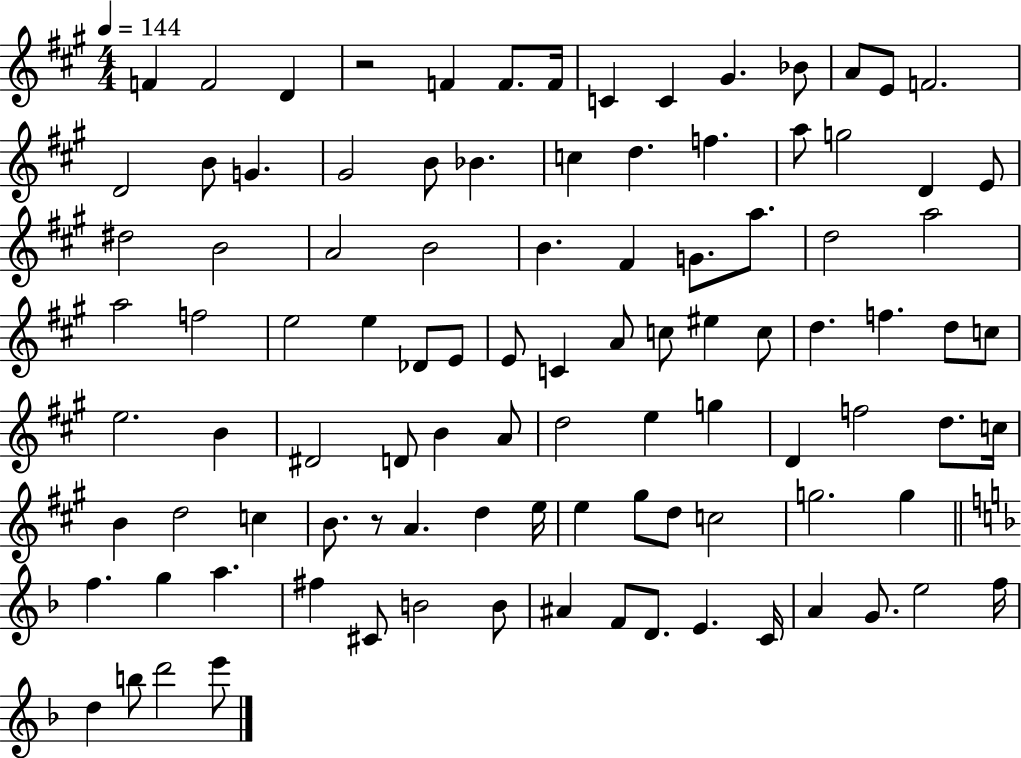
F4/q F4/h D4/q R/h F4/q F4/e. F4/s C4/q C4/q G#4/q. Bb4/e A4/e E4/e F4/h. D4/h B4/e G4/q. G#4/h B4/e Bb4/q. C5/q D5/q. F5/q. A5/e G5/h D4/q E4/e D#5/h B4/h A4/h B4/h B4/q. F#4/q G4/e. A5/e. D5/h A5/h A5/h F5/h E5/h E5/q Db4/e E4/e E4/e C4/q A4/e C5/e E#5/q C5/e D5/q. F5/q. D5/e C5/e E5/h. B4/q D#4/h D4/e B4/q A4/e D5/h E5/q G5/q D4/q F5/h D5/e. C5/s B4/q D5/h C5/q B4/e. R/e A4/q. D5/q E5/s E5/q G#5/e D5/e C5/h G5/h. G5/q F5/q. G5/q A5/q. F#5/q C#4/e B4/h B4/e A#4/q F4/e D4/e. E4/q. C4/s A4/q G4/e. E5/h F5/s D5/q B5/e D6/h E6/e